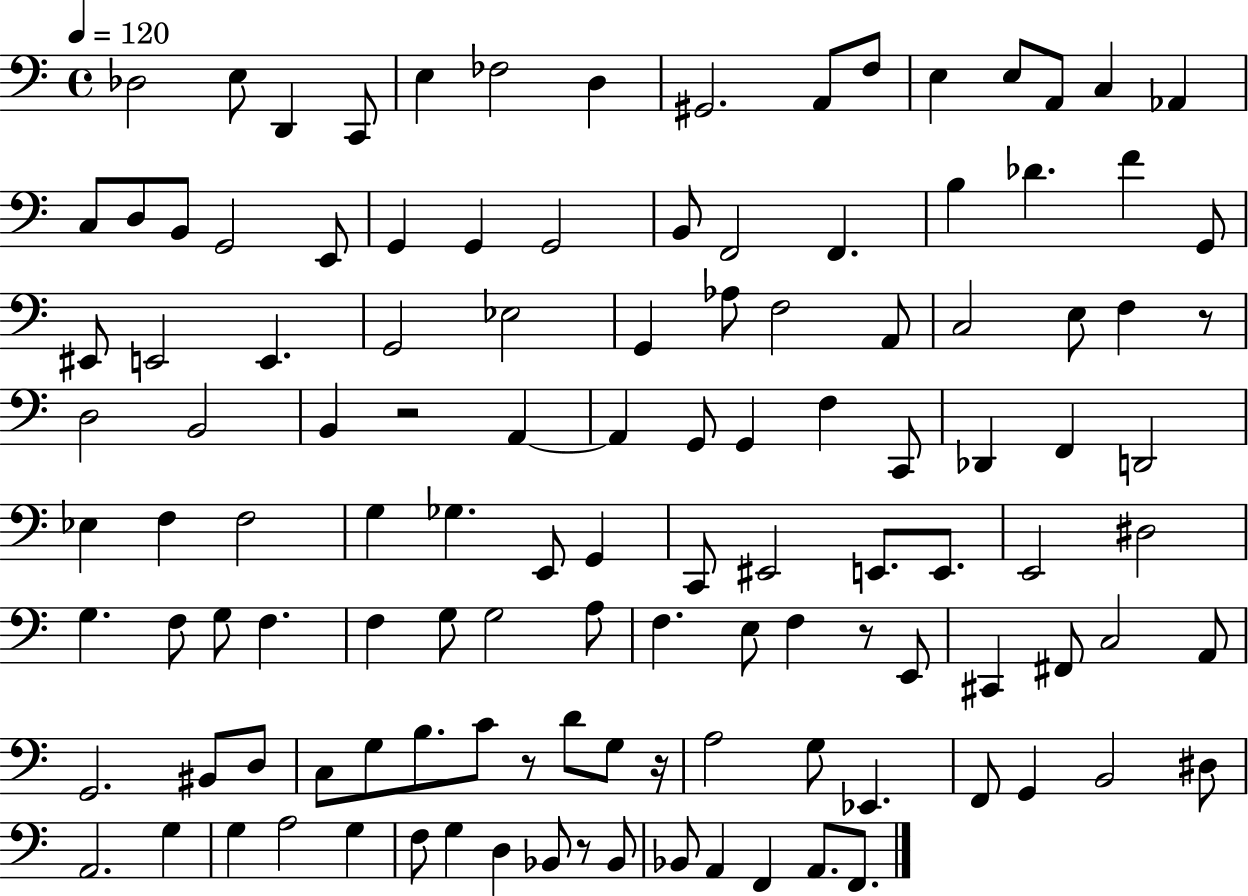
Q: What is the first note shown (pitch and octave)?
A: Db3